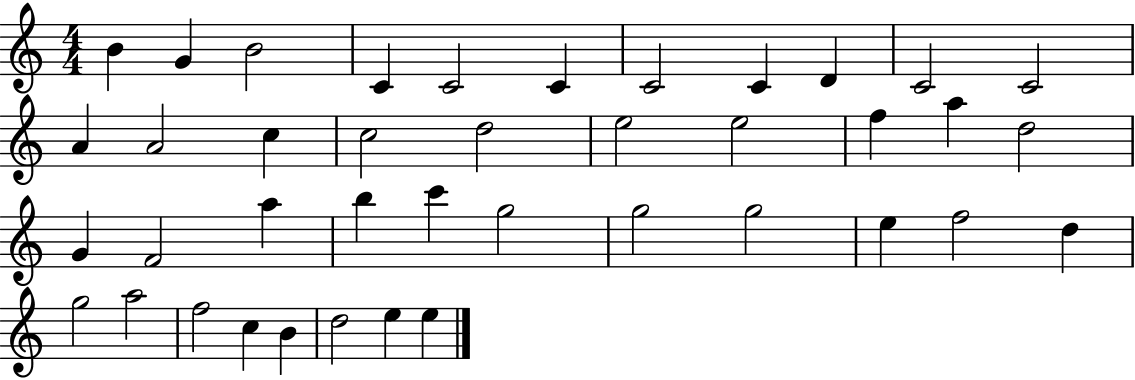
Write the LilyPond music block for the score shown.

{
  \clef treble
  \numericTimeSignature
  \time 4/4
  \key c \major
  b'4 g'4 b'2 | c'4 c'2 c'4 | c'2 c'4 d'4 | c'2 c'2 | \break a'4 a'2 c''4 | c''2 d''2 | e''2 e''2 | f''4 a''4 d''2 | \break g'4 f'2 a''4 | b''4 c'''4 g''2 | g''2 g''2 | e''4 f''2 d''4 | \break g''2 a''2 | f''2 c''4 b'4 | d''2 e''4 e''4 | \bar "|."
}